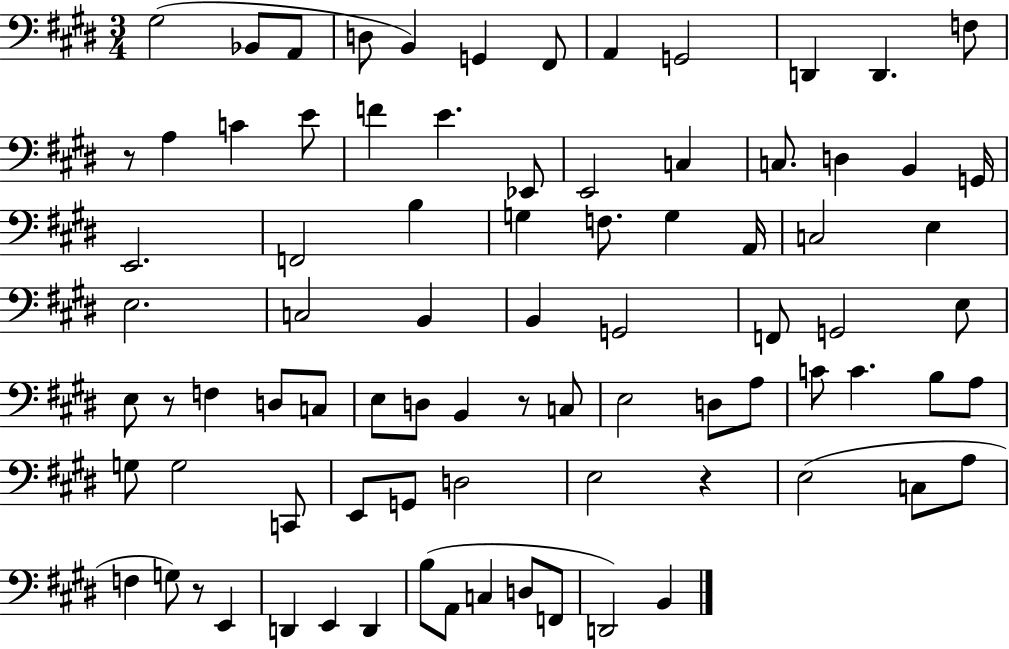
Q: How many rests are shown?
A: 5